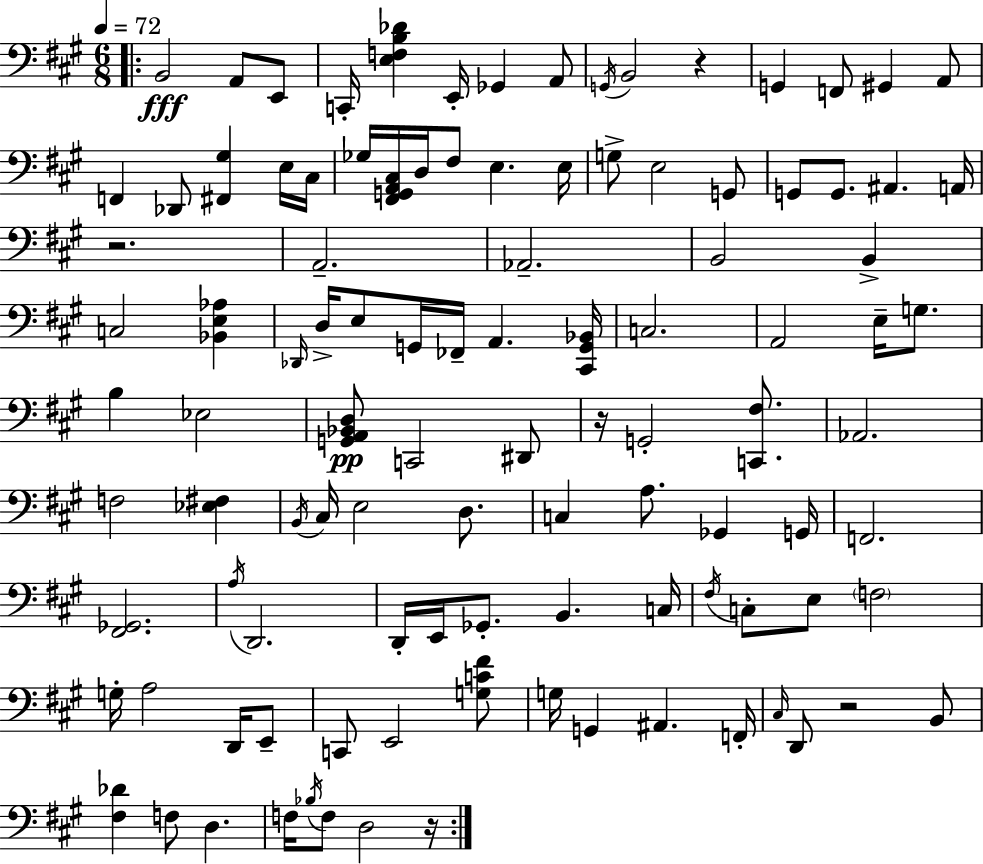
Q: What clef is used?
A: bass